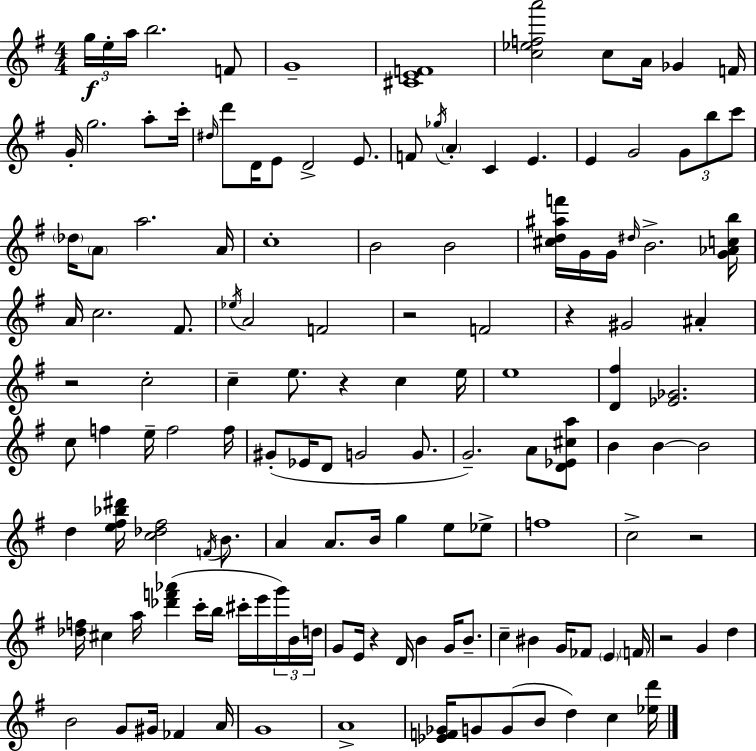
3(G5/s E5/s A5/s) B5/h. F4/e G4/w [C#4,E4,F4]/w [C5,Eb5,F5,A6]/h C5/e A4/s Gb4/q F4/s G4/s G5/h. A5/e C6/s {D#5/s} D6/e D4/s E4/e D4/h E4/e. F4/e {Gb5/s} A4/q C4/q E4/q. E4/q G4/h 3(G4/e B5/e C6/e) Db5/s A4/e A5/h. A4/s C5/w B4/h B4/h [C#5,D5,A#5,F6]/s G4/s G4/s {D#5/s} B4/h. [G4,Ab4,C5,B5]/s A4/s C5/h. F#4/e. {Eb5/s} A4/h F4/h R/h F4/h R/q G#4/h A#4/q R/h C5/h C5/q E5/e. R/q C5/q E5/s E5/w [D4,F#5]/q [Eb4,Gb4]/h. C5/e F5/q E5/s F5/h F5/s G#4/e Eb4/s D4/e G4/h G4/e. G4/h. A4/e [D4,Eb4,C#5,A5]/e B4/q B4/q B4/h D5/q [E5,F#5,Bb5,D#6]/s [C5,Db5,F#5]/h {F4/s} B4/e. A4/q A4/e. B4/s G5/q E5/e Eb5/e F5/w C5/h R/h [Db5,F5]/s C#5/q A5/s [Db6,F6,Ab6]/q C6/s B5/s C#6/s E6/s 3(G6/s B4/s D5/s) G4/e E4/s R/q D4/s B4/q G4/s B4/e. C5/q B#4/q G4/s Fb4/e E4/q F4/s R/h G4/q D5/q B4/h G4/e G#4/s Fb4/q A4/s G4/w A4/w [Eb4,F4,Gb4]/s G4/e G4/e B4/e D5/q C5/q [Eb5,D6]/s